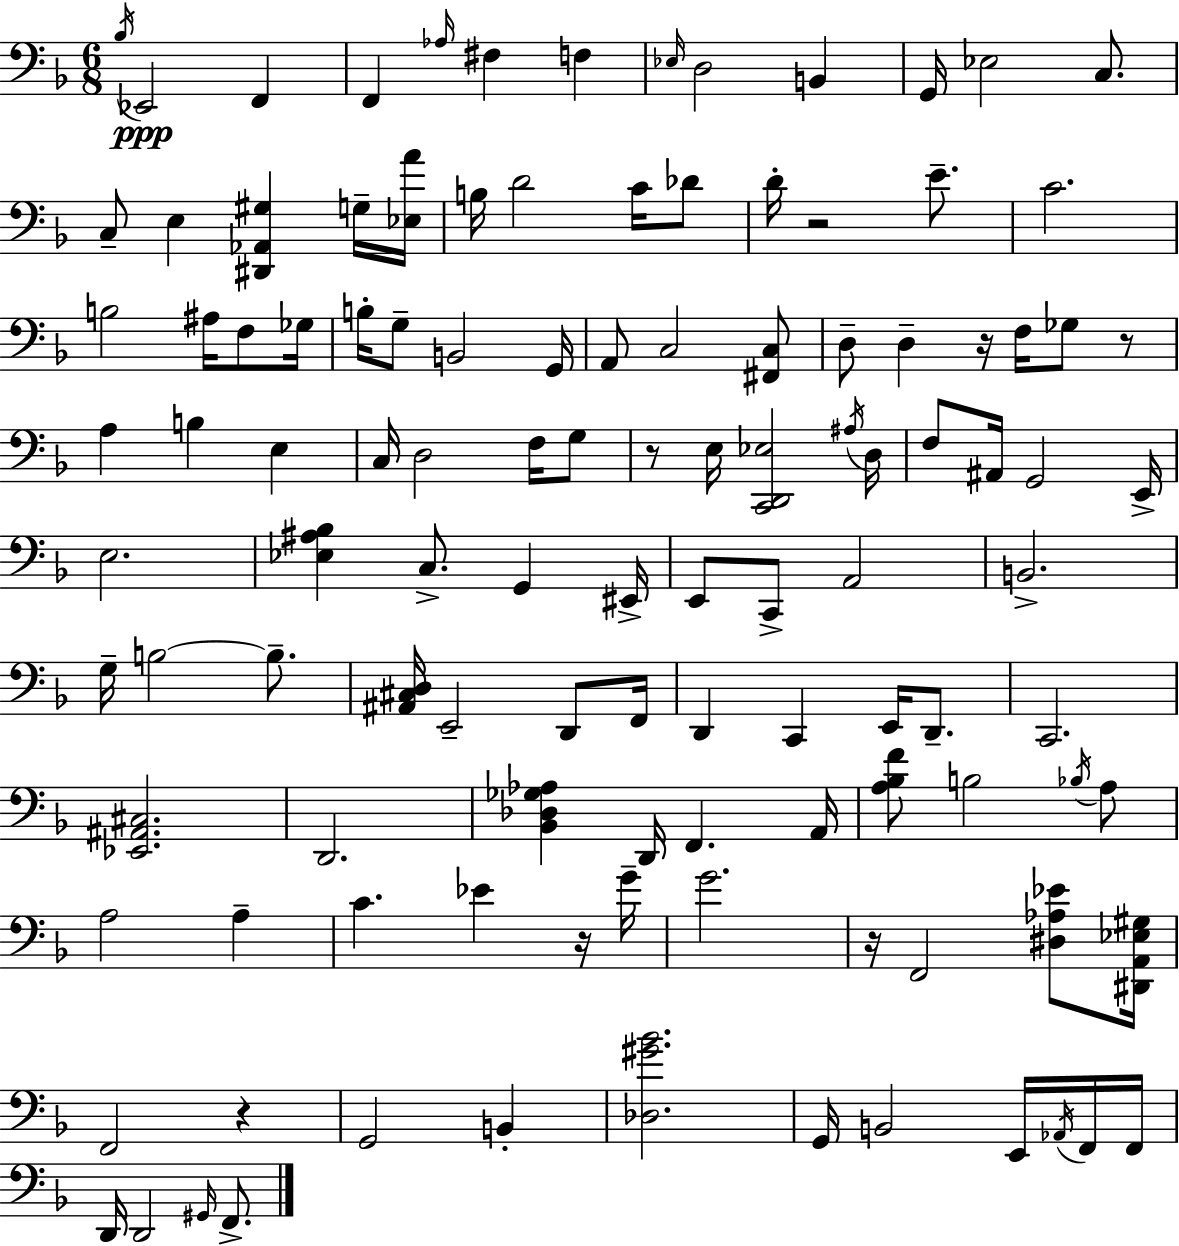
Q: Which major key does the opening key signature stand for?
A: F major